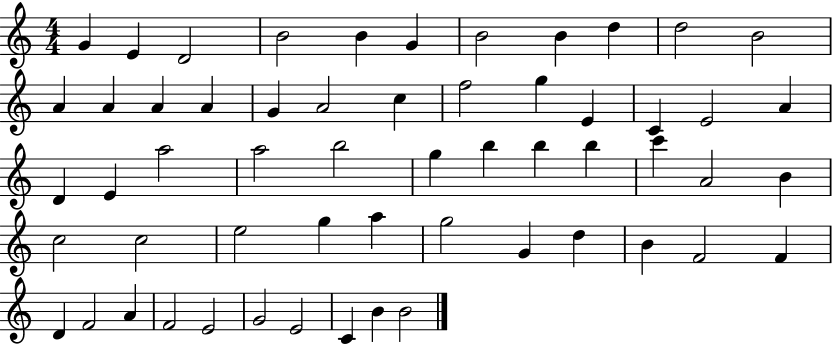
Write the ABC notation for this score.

X:1
T:
M:4/4
L:1/8
K:C
G2 E2 D4 | B4 B2 G2 | B4 B2 d2 | d4 B4 |
A2 A2 A2 A2 | G2 A4 c2 | f4 g2 E2 | C2 E4 A2 |
D2 E2 a4 | a4 b4 | g2 b2 b2 b2 | c'2 A4 B2 |
c4 c4 | e4 g2 a2 | g4 G2 d2 | B2 F4 F2 |
D2 F4 A2 | F4 E4 | G4 E4 | C2 B2 B4 |]